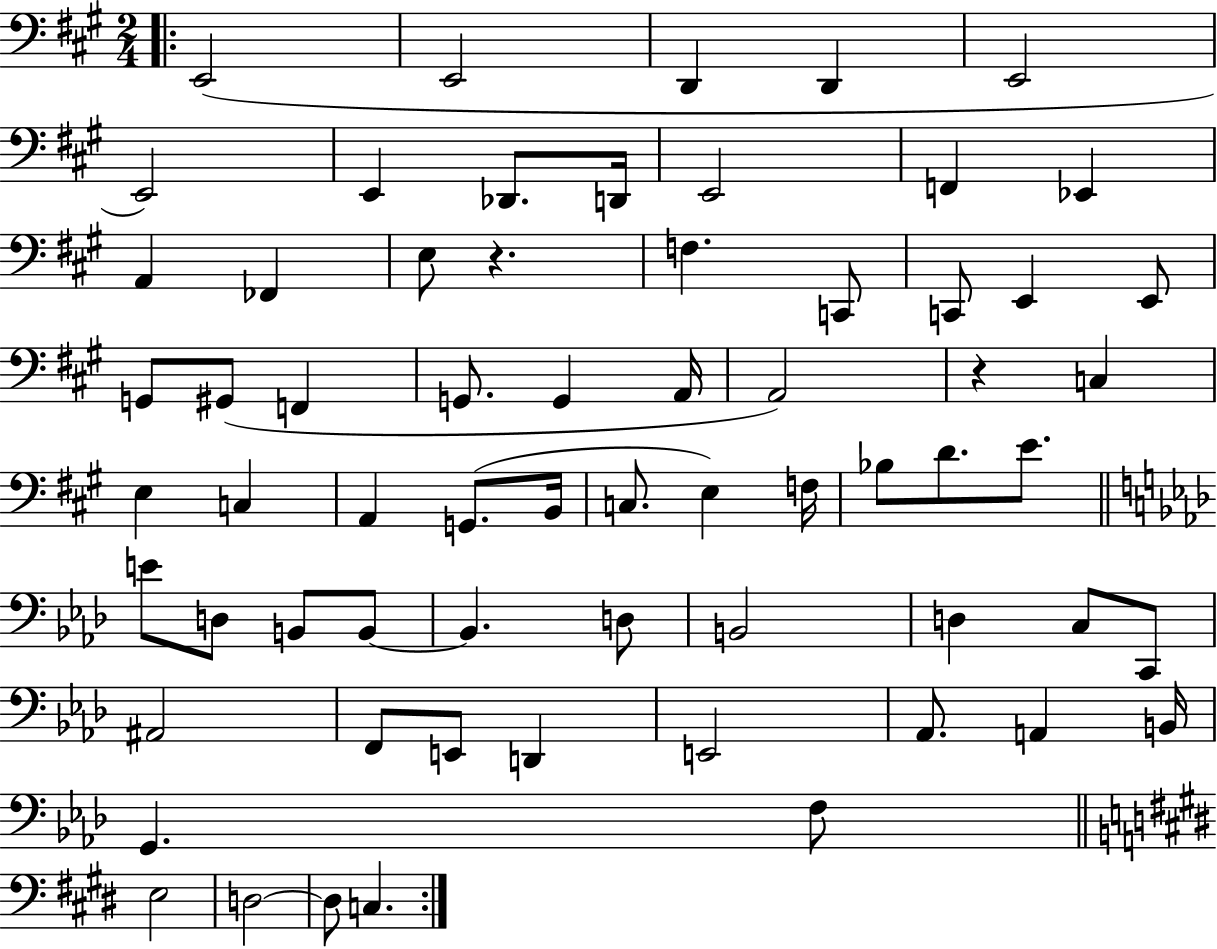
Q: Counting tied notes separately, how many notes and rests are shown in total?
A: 65